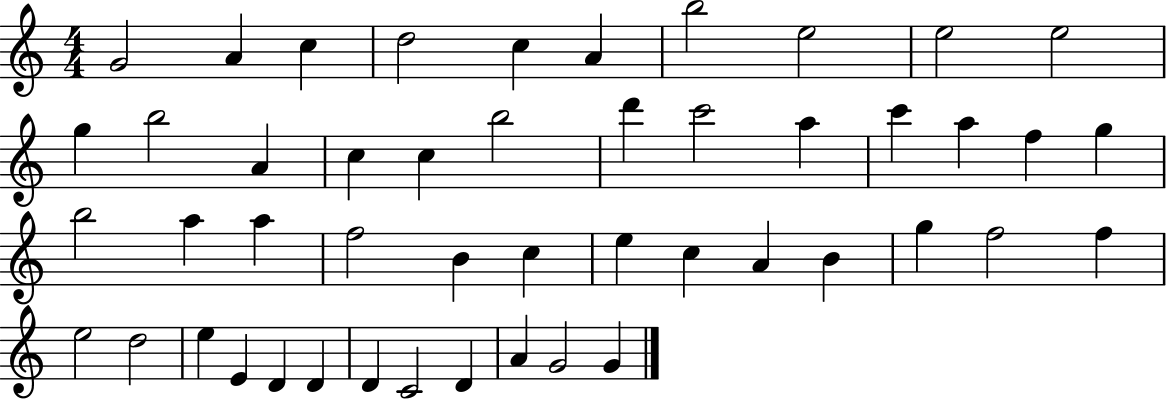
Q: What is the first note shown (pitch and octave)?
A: G4